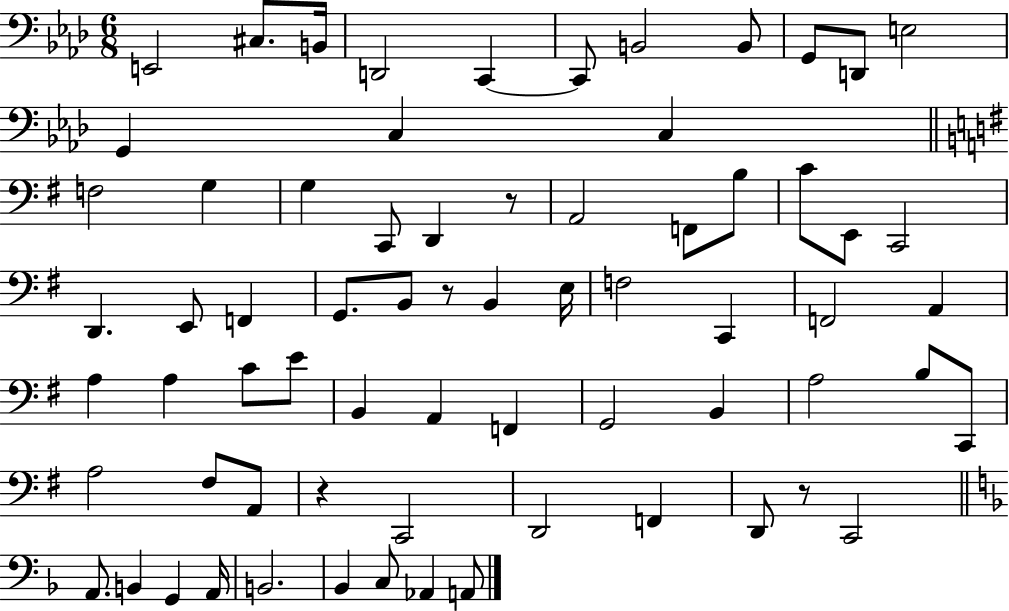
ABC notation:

X:1
T:
M:6/8
L:1/8
K:Ab clef=bass
=E,,4 ^C,3/2 =B,,/2 | =D,,4 C,,2- | C,, =B,,4 =B,, | G,, =D,, =E,4 |
G,,2 C,2 C,2 ||
K:G clef=bass
=F,4 G,2 | G,2 C,, D,,2 z | A,,4 =F,, B, | C E,, C,,4 |
D,,3 E,, =F,,2 | G,,3/2 B,, z B,,2 E,/2 | =F,4 C,,2 | =F,,4 A,,2 |
A,2 A,2 C E | B,,2 A,,2 =F,,2 | G,,4 B,,2 | A,4 B, C,, |
A,4 F, A,, | z2 C,,4 | D,,4 =F,,2 | D,, z C,,4 ||
K:F clef=bass
A,,3/2 =B,,2 G,,2 A,,/2 | =B,,6 | B,,2 C, _A,,2 =A,, |]